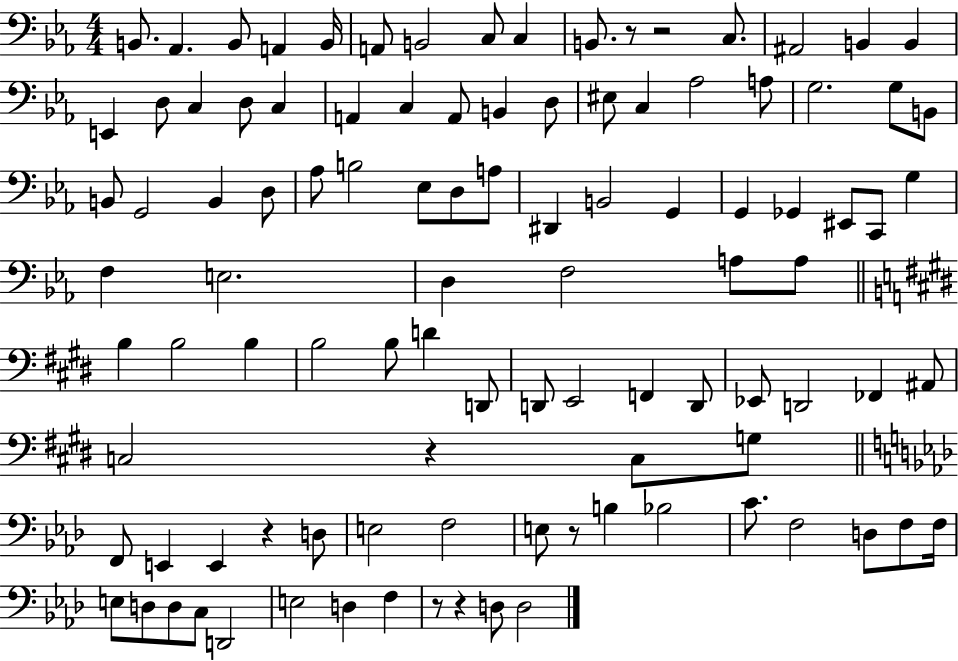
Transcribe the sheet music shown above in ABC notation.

X:1
T:
M:4/4
L:1/8
K:Eb clef=bass
=B,,3/2 A,,3 =B,, =A,,2 =B,,/2 | =A,, =B,,4 C, C,2 | =B,,3/2 z z4 C,3/2 | ^A,,4 =B,,2 =B,,2 |
=E,,2 D, C,2 D, C,2 | =A,,2 C,2 =A,, =B,,2 D, | ^E, C,2 A,4 =A, | G,6 G, =B,, |
=B,, G,,4 =B,,2 D, | A, =B,4 E, D, =A, | ^D,,2 =B,,4 G,,2 | G,,2 _G,,2 ^E,, C,, =G,2 |
F,2 =E,6 | D,2 F,4 =A, =A, ||
K:E clef=bass
B,2 B,4 B,2 | B,4 B, =D2 =D,, | =D,, E,,4 =F,,2 =D,, | _E,, =D,,4 _F,,2 ^A,, |
=C,4 z2 =C, =G, ||
K:Ab clef=bass
F,, =E,,2 =E,,2 z2 =D, | =E,4 F,4 | =E, z =B,2 _B,4 | C3/2 F,4 =D, F, F,/2 |
=E, =D, =D, C, =D,,4 | =E,4 =D,2 F,2 | z z2 =D, =D,4 |]